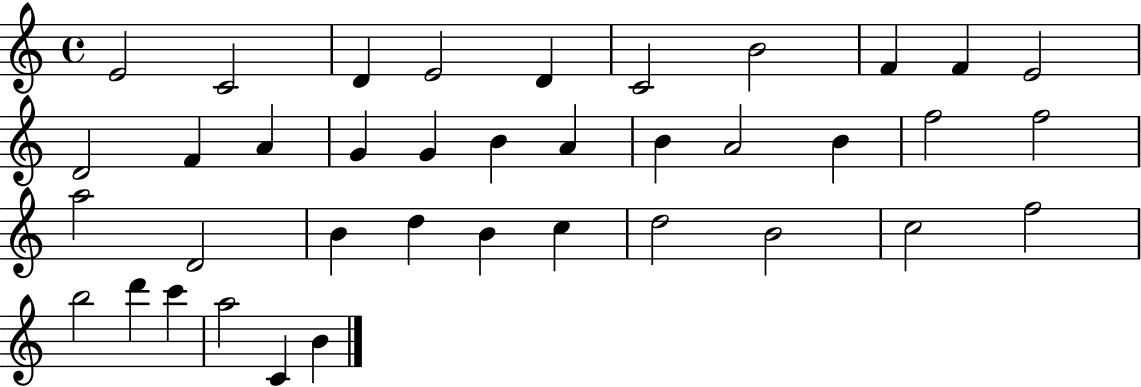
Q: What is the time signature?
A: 4/4